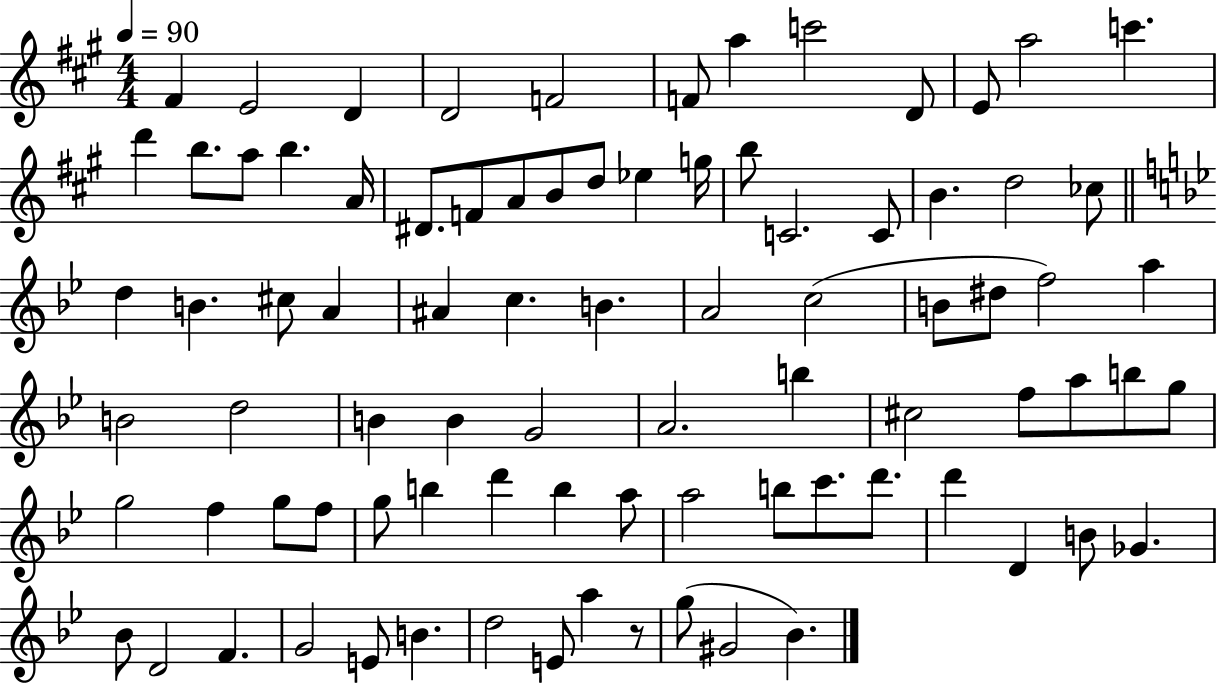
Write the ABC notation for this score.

X:1
T:
M:4/4
L:1/8
Q:1/4=90
K:A
F2 E4 D2 | D4 =F4 | =F a2 =c'4 D | E a4 =c'3 |
d'2 b3/2 a b3 A/2 | ^D3/2 =F A B =d _e2 =g/2 | b =C6 =C | B3 d4 _c ||
K:Bb
d2 =B3 ^c A2 | ^A2 c3 =B3 | A4 (c4 | =B ^d f4) a2 |
=B4 d4 | =B2 =B2 G4 | A6 =b2 | ^c4 f a =b g |
g4 f2 g f | g =b2 d'2 =b2 a | a4 =b c'3/2 d'3/2 | d'2 D2 =B _G3 |
B D4 F3 | G4 =E =B3 | d4 =E a2 z | (g ^G4 B3) |]